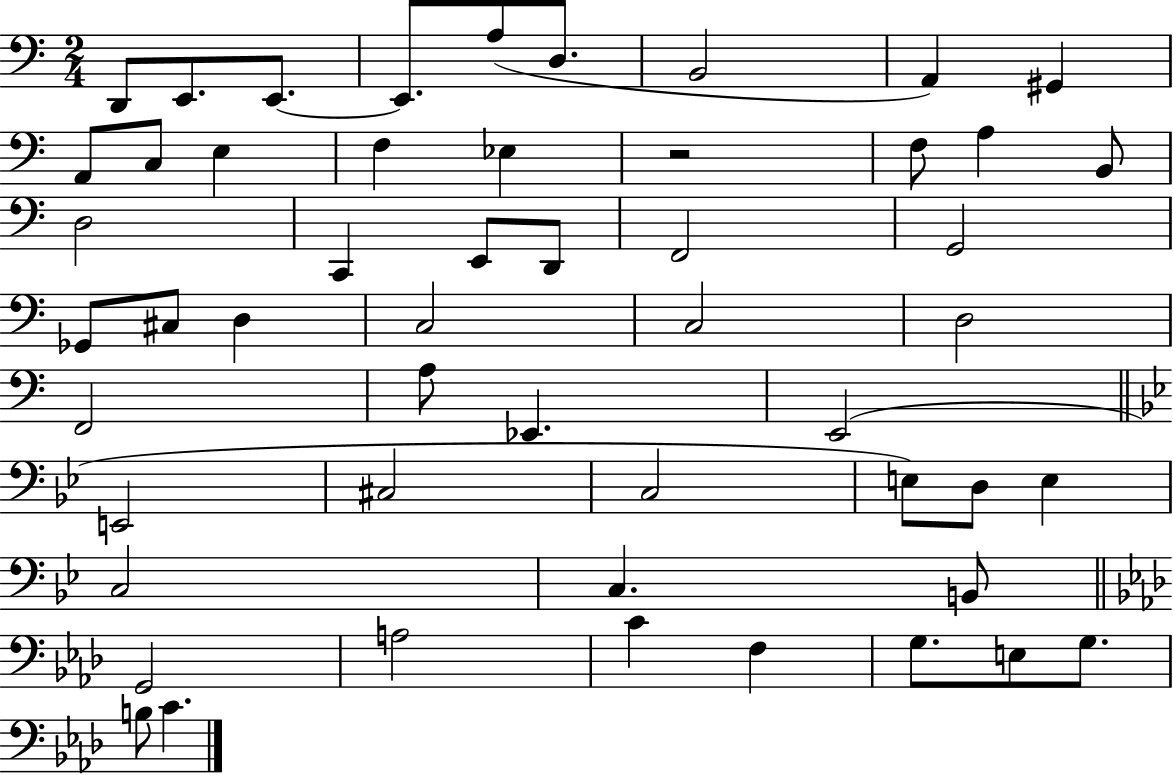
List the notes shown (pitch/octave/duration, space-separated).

D2/e E2/e. E2/e. E2/e. A3/e D3/e. B2/h A2/q G#2/q A2/e C3/e E3/q F3/q Eb3/q R/h F3/e A3/q B2/e D3/h C2/q E2/e D2/e F2/h G2/h Gb2/e C#3/e D3/q C3/h C3/h D3/h F2/h A3/e Eb2/q. E2/h E2/h C#3/h C3/h E3/e D3/e E3/q C3/h C3/q. B2/e G2/h A3/h C4/q F3/q G3/e. E3/e G3/e. B3/e C4/q.